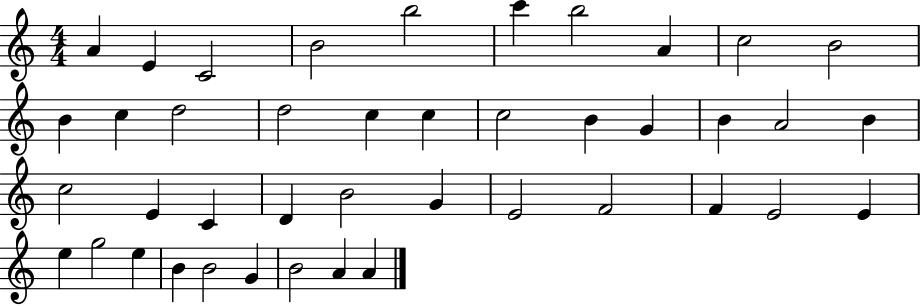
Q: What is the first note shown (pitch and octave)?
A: A4